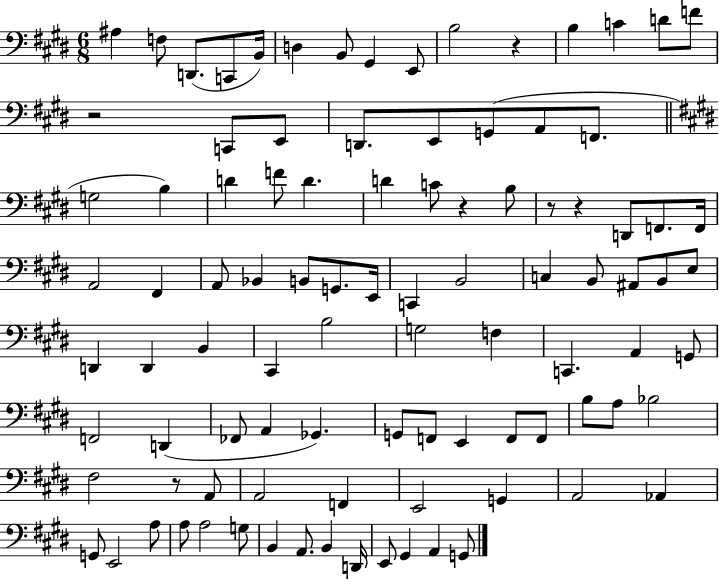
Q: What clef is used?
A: bass